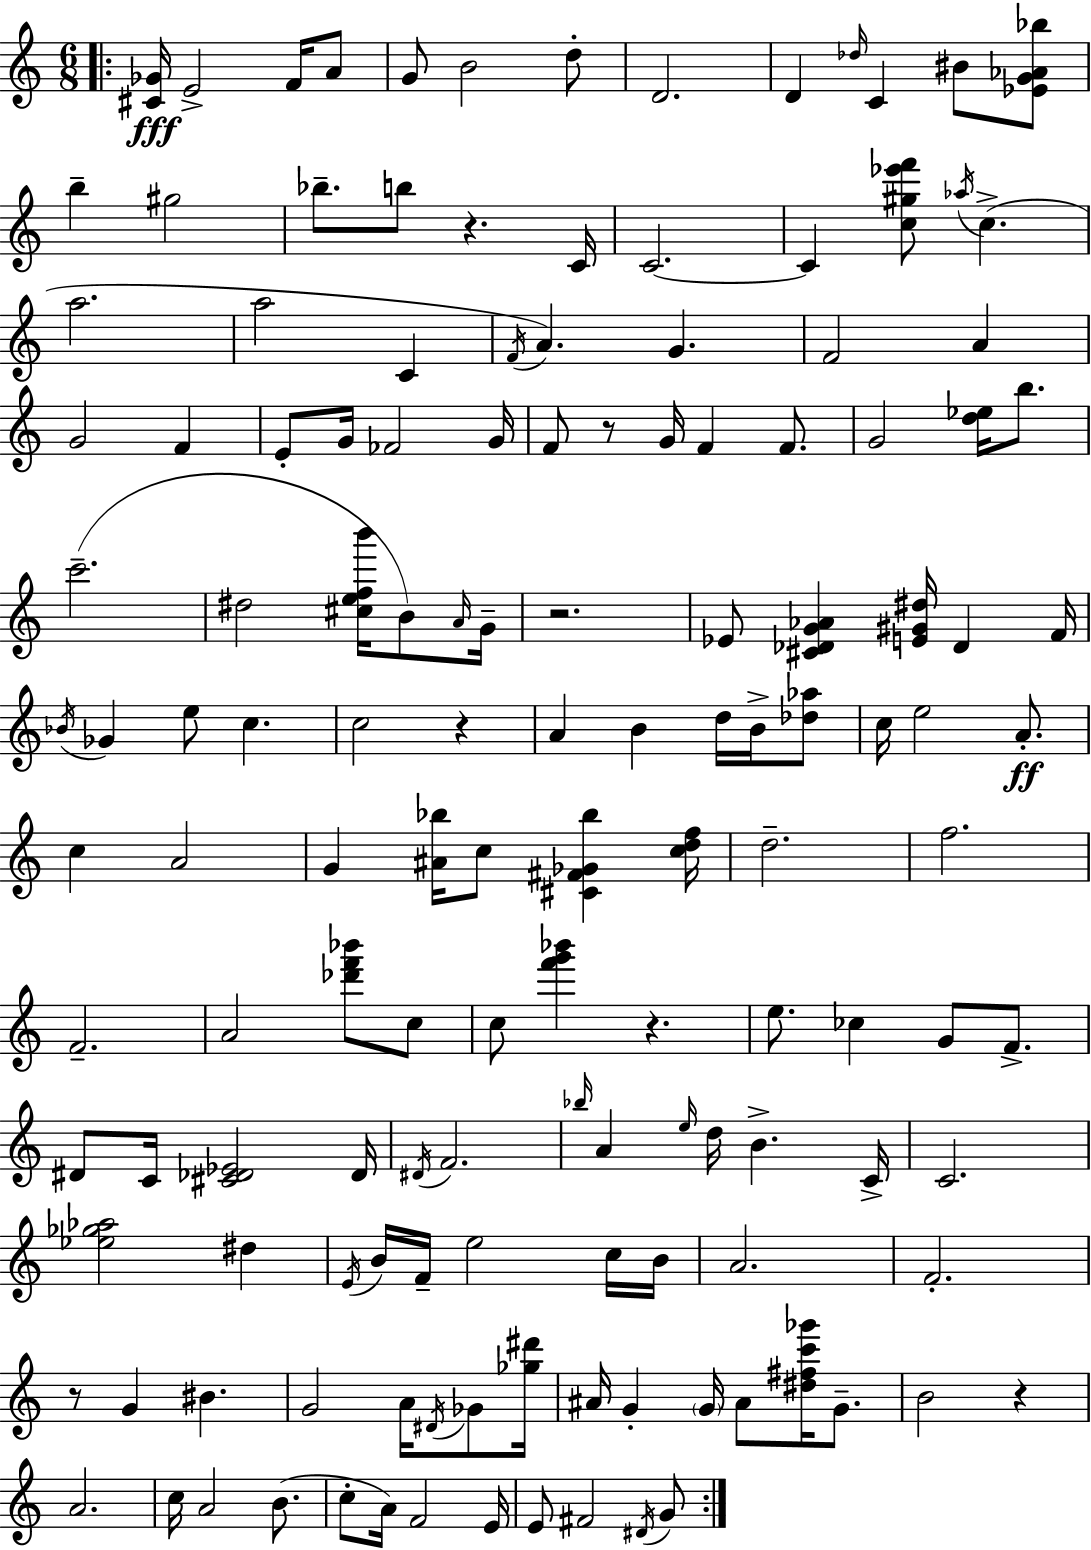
X:1
T:
M:6/8
L:1/8
K:Am
|: !fff![^C_G]/2 !accent!E4 F/2 A | G B4 .d | D6 | D2 {_d/2} C2 ^B [_EG_A_b] |
!tenuto!b2 ^g4 | !tenuto!_b3/2 =b z3 C/2 | C6- | C2 [c^g_e'f'] {/_a/2} (!accent!c3 |
a6 | a4 C2 | {/F/2} A3) G3 | F4 A2 |
G4 F2 | .E G/2 _F4 G/2 | F z G/2 F2 F3/2 | G4 [d_e]/2 b3/2 |
(!tenuto!c'6 | ^d4 [^cefb']/2 B) {A/2} !tenuto!G/2 | z6 | _E [^C_DG_A]2 [=E^G^d]/2 _D2 F/2 |
{/_B/2} _G2 e c3 | c4 z2 | A2 B2 d/2 !accent!B/2 [_d_a] | c/2 e4 !ff!.A3/2 |
c2 A4 | G2 [^A_b]/2 c [^C^F_G_b]2 [=cd=f]/2 | !tenuto!d6 | f6 |
!tenuto!F6 | A4 [_d'f'_b'] c | c [f'g'_b']2 z3 | e3/2 _c2 G !accent!F3/2 |
^D C/2 [^C_D_E]4 _D/2 | {/^D/2} F6 | {_b/2} A2 {e/2} d/2 !accent!=B3 !accent!C/2 | C6 |
[_e_g_a]4 ^d2 | {/E/2} B/2 !tenuto!F/2 e4 c/2 B/2 | A6 | .F6 |
z G2 ^B3 | G4 A/2 {/^D/2} _G [_g^d']/2 | ^A/2 .G2 G/2 ^A [^d^fc'_g']/2 !tenuto!=G3/2 | B4 z2 |
A6 | c/2 A4 (B3/2 | .c A/2) F4 E/2 | E ^F4 {/^D/2} G :|